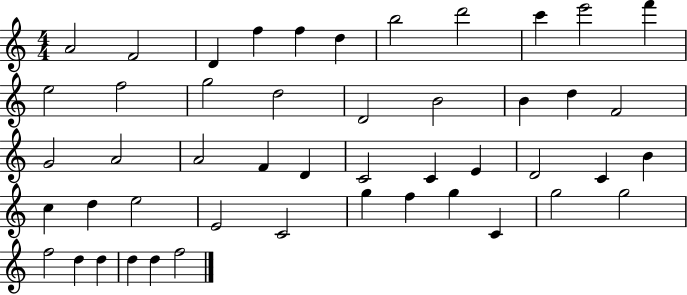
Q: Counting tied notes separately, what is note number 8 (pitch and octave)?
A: D6